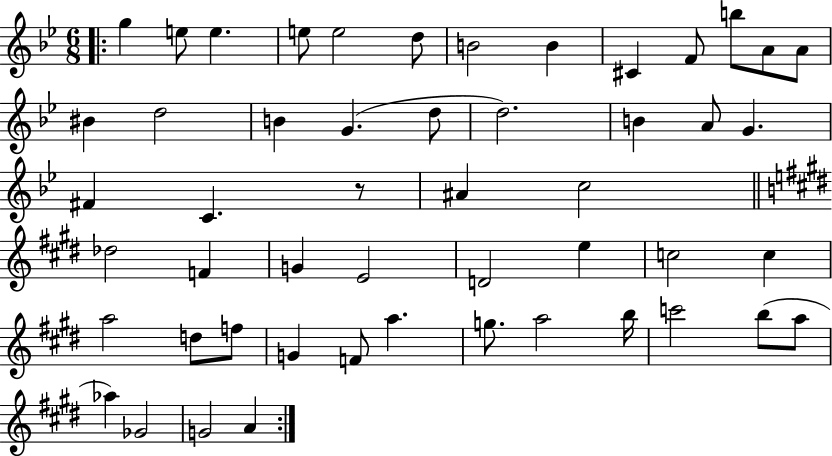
{
  \clef treble
  \numericTimeSignature
  \time 6/8
  \key bes \major
  \repeat volta 2 { \bar ".|:" g''4 e''8 e''4. | e''8 e''2 d''8 | b'2 b'4 | cis'4 f'8 b''8 a'8 a'8 | \break bis'4 d''2 | b'4 g'4.( d''8 | d''2.) | b'4 a'8 g'4. | \break fis'4 c'4. r8 | ais'4 c''2 | \bar "||" \break \key e \major des''2 f'4 | g'4 e'2 | d'2 e''4 | c''2 c''4 | \break a''2 d''8 f''8 | g'4 f'8 a''4. | g''8. a''2 b''16 | c'''2 b''8( a''8 | \break aes''4) ges'2 | g'2 a'4 | }
}